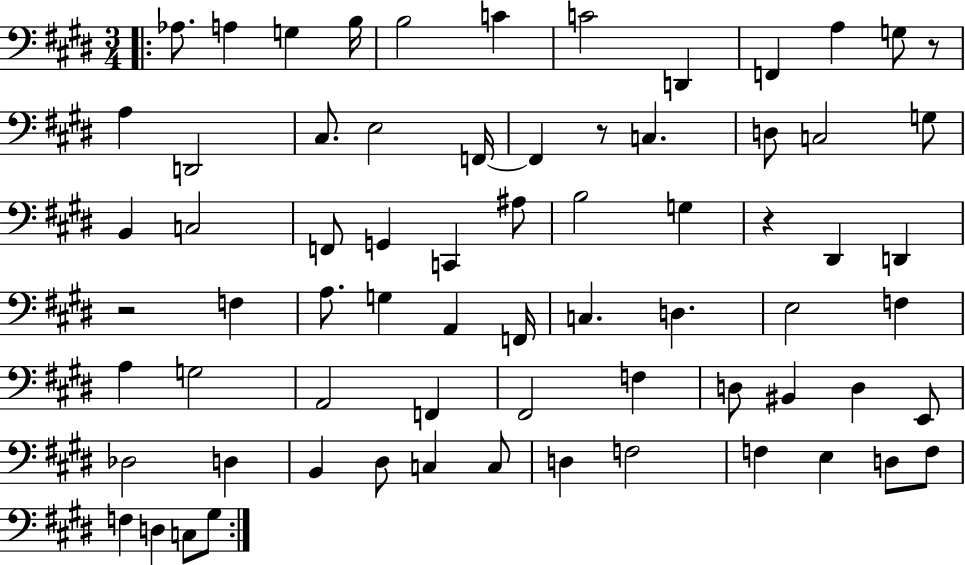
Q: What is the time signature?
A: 3/4